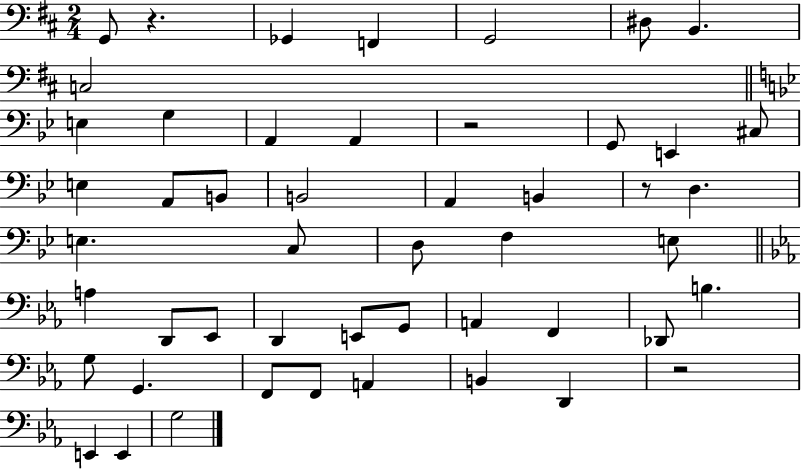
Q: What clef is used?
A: bass